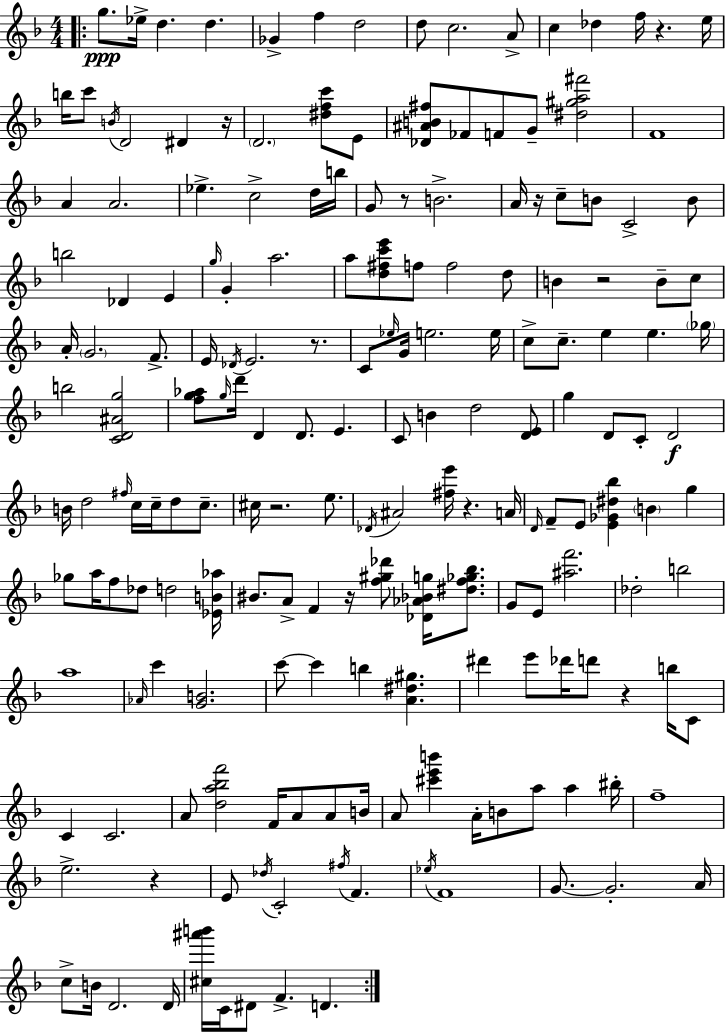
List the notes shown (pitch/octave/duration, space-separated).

G5/e. Eb5/s D5/q. D5/q. Gb4/q F5/q D5/h D5/e C5/h. A4/e C5/q Db5/q F5/s R/q. E5/s B5/s C6/e {B4/s} D4/h D#4/q R/s D4/h. [D#5,F5,C6]/e E4/e [Db4,A#4,B4,F#5]/e Fb4/e F4/e G4/e [D#5,G#5,A5,F#6]/h F4/w A4/q A4/h. Eb5/q. C5/h D5/s B5/s G4/e R/e B4/h. A4/s R/s C5/e B4/e C4/h B4/e B5/h Db4/q E4/q {G5/s} G4/q A5/h. A5/e [D5,F#5,C6,E6]/e F5/e F5/h D5/e B4/q R/h B4/e C5/e A4/s G4/h. F4/e. E4/s {Db4/s} E4/h. R/e. C4/e {Eb5/s} G4/s E5/h. E5/s C5/e C5/e. E5/q E5/q. Gb5/s B5/h [C4,D4,A#4,G5]/h [F5,G5,Ab5]/e {G5/s} D6/s D4/q D4/e. E4/q. C4/e B4/q D5/h [D4,E4]/e G5/q D4/e C4/e D4/h B4/s D5/h {F#5/s} C5/s C5/s D5/e C5/e. C#5/s R/h. E5/e. {Db4/s} A#4/h [F#5,E6]/s R/q. A4/s {D4/s} F4/e E4/e [E4,Gb4,D#5,Bb5]/q B4/q G5/q Gb5/e A5/s F5/e Db5/e D5/h [Eb4,B4,Ab5]/s B#4/e. A4/e F4/q R/s [F5,G#5,Db6]/e [Db4,Ab4,Bb4,G5]/s [D#5,F5,Gb5,Bb5]/e. G4/e E4/e [A#5,F6]/h. Db5/h B5/h A5/w {Ab4/s} C6/q [G4,B4]/h. C6/e C6/q B5/q [A4,D#5,G#5]/q. D#6/q E6/e Db6/s D6/e R/q B5/s C4/e C4/q C4/h. A4/e [D5,A5,Bb5,F6]/h F4/s A4/e A4/e B4/s A4/e [C#6,E6,B6]/q A4/s B4/e A5/e A5/q B#5/s F5/w E5/h. R/q E4/e {Db5/s} C4/h {F#5/s} F4/q. {Eb5/s} F4/w G4/e. G4/h. A4/s C5/e B4/s D4/h. D4/s [C#5,A#6,B6]/s C4/s D#4/e F4/q. D4/q.